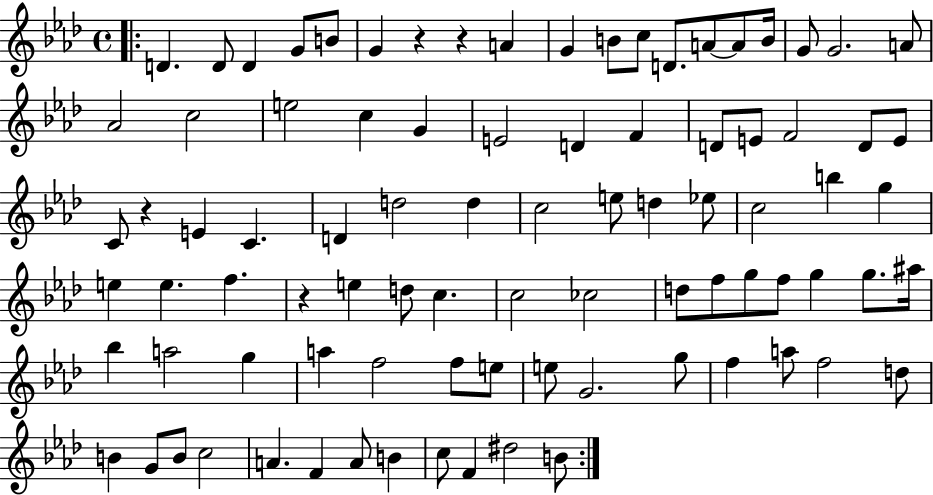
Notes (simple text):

D4/q. D4/e D4/q G4/e B4/e G4/q R/q R/q A4/q G4/q B4/e C5/e D4/e. A4/e A4/e B4/s G4/e G4/h. A4/e Ab4/h C5/h E5/h C5/q G4/q E4/h D4/q F4/q D4/e E4/e F4/h D4/e E4/e C4/e R/q E4/q C4/q. D4/q D5/h D5/q C5/h E5/e D5/q Eb5/e C5/h B5/q G5/q E5/q E5/q. F5/q. R/q E5/q D5/e C5/q. C5/h Cb5/h D5/e F5/e G5/e F5/e G5/q G5/e. A#5/s Bb5/q A5/h G5/q A5/q F5/h F5/e E5/e E5/e G4/h. G5/e F5/q A5/e F5/h D5/e B4/q G4/e B4/e C5/h A4/q. F4/q A4/e B4/q C5/e F4/q D#5/h B4/e